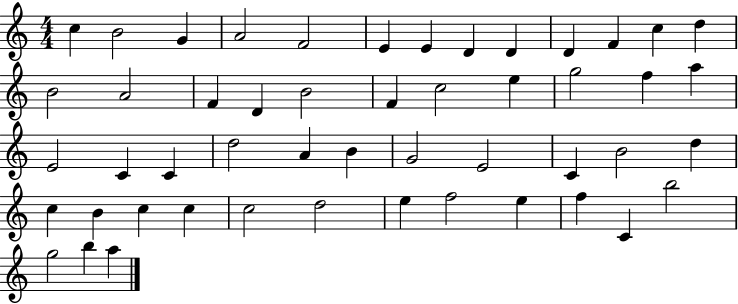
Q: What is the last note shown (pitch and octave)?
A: A5